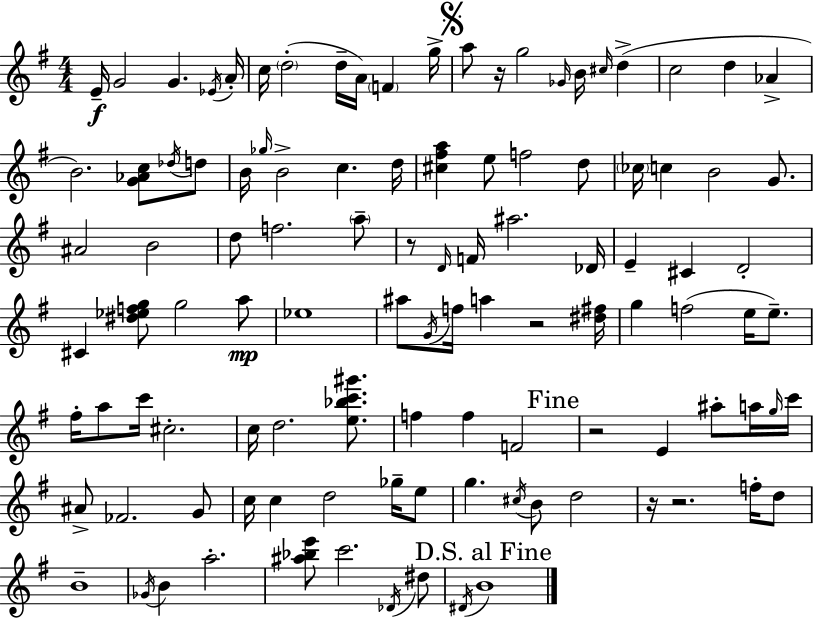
X:1
T:
M:4/4
L:1/8
K:Em
!f!!tenuto!E/2 G4 G3 {/_E/2} .A/2 | c/2 (.d4 !tenuto!d/2 A/2) =F2 !accent!g/2 !segno!| a z/2 g4 {_G/2} B/2 {^c/2} (!accent!d2 | c4 d2 !accent!_A2 |
B6) [G_Ac] {/_d/2} =d | B/2 {_g/2} !accent!B4 c3 d/2 | [^cfa]2 e =f4 d | _c/2 =c2 B4 G3/2 |
^A4 B4 | d =f6 !tenuto!a | z {D/2} =F/2 ^a6 _D/2 | !tenuto!E2 ^C2 .D4 |
^C2 [^d_e=fg] g4 !mp!a | _e8 | ^a {/G/2} =f/2 =a2 z4 [^d^f]/2 | g2 (=f4 e/2 !tenuto!e3/2) |
.f/2 a c'/2 .^c6 | c/2 d6 [e_bc'^g']3/2 | =f2 =f2 =F4 "^Fine"| z4 E2 .^a =a/2 {g/2} c'/2 |
!accent!^A _F6 G | c/2 c2 d4 !tenuto!_g/2 e | g3 {/^c/2} B d4 | z/2 z6 .=f/2 d |
!tenuto!B8 | {/_G/2} B2 .a6 | [^a_be'] c'6 {/_D/2} ^d | {/^D/2} B8 "^D.S. al Fine"|]